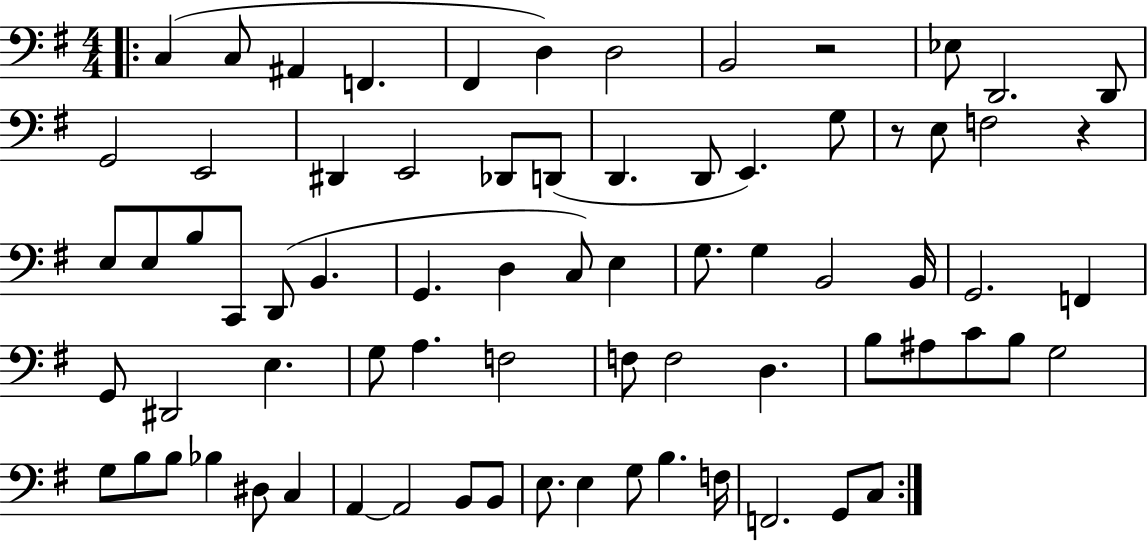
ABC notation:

X:1
T:
M:4/4
L:1/8
K:G clef=bass
|: (C,2 C, ^A,,2 =F,,3 | F,,2 D,2) D,4 | B,,4 z4 | _E, D,,6 D,, |
G,,4 E,,4 | ^D,,2 E,,4 _D,, (=D,, | D,,3 D,, E,,3) G, | z E, =F,4 z2 |
E, E, B, C,, (D,, B,,3 | G,,3 D,2 C,) E,2 | G,3/2 G,2 B,,4 B,,/2 | G,,6 =F,,2 |
G,, ^D,,4 E,3 | G, A,3 =F,4 | =F, =F,4 D,3 | B, ^A, C B, G,4 |
G, B, B, _B,2 ^D, C,2 | A,,2- A,,4 B,, B,, | E,3/2 E,2 G, B,3 =F,/2 | =F,,6 G,, C, :|